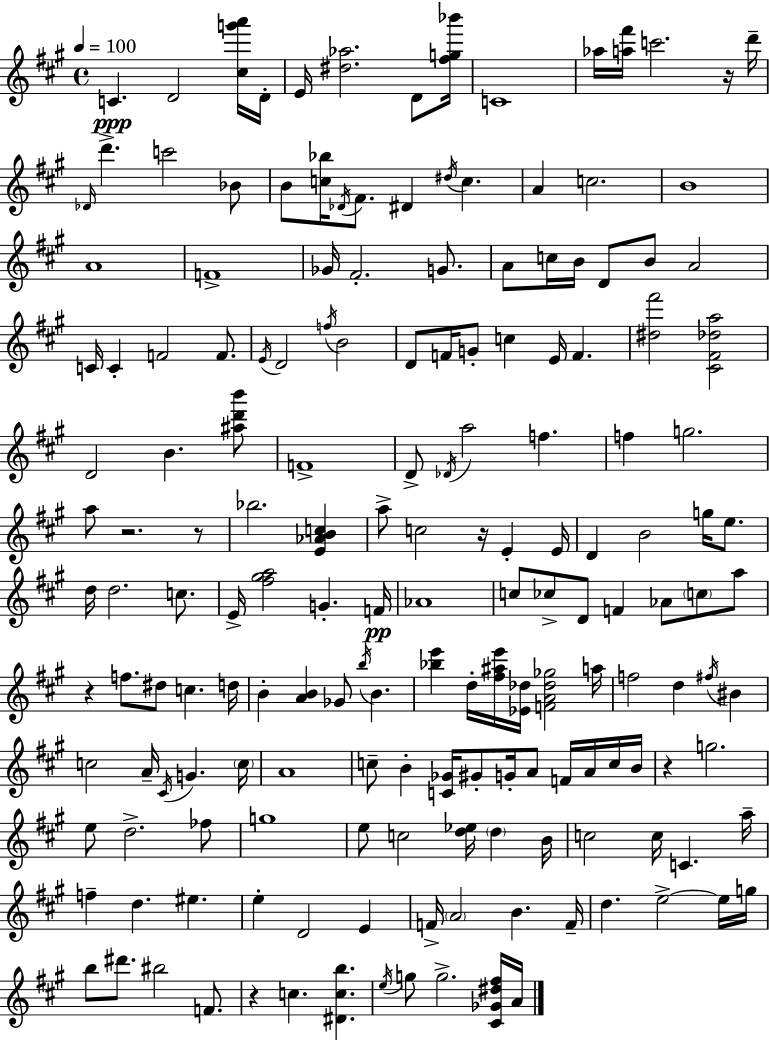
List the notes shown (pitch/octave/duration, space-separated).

C4/q. D4/h [C#5,G6,A6]/s D4/s E4/s [D#5,Ab5]/h. D4/e [F#5,G5,Bb6]/s C4/w Ab5/s [A5,F#6]/s C6/h. R/s D6/s {Db4/s} D6/q. C6/h Bb4/e B4/e [C5,Bb5]/s {Db4/s} F#4/e. D#4/q {D#5/s} C5/q. A4/q C5/h. B4/w A4/w F4/w Gb4/s F#4/h. G4/e. A4/e C5/s B4/s D4/e B4/e A4/h C4/s C4/q F4/h F4/e. {E4/s} D4/h {F5/s} B4/h D4/e F4/s G4/e C5/q E4/s F4/q. [D#5,F#6]/h [C#4,F#4,Db5,A5]/h D4/h B4/q. [A#5,D6,B6]/e F4/w D4/e {Db4/s} A5/h F5/q. F5/q G5/h. A5/e R/h. R/e Bb5/h. [E4,Ab4,B4,C5]/q A5/e C5/h R/s E4/q E4/s D4/q B4/h G5/s E5/e. D5/s D5/h. C5/e. E4/s [F#5,G#5,A5]/h G4/q. F4/s Ab4/w C5/e Cb5/e D4/e F4/q Ab4/e C5/e A5/e R/q F5/e. D#5/e C5/q. D5/s B4/q [A4,B4]/q Gb4/e {B5/s} B4/q. [Bb5,E6]/q D5/s [F#5,A#5,E6]/s [Eb4,Db5]/s [F4,A4,Db5,Gb5]/h A5/s F5/h D5/q {F#5/s} B#4/q C5/h A4/s {C#4/s} G4/q. C5/s A4/w C5/e B4/q [C4,Gb4]/s G#4/e G4/s A4/e F4/s A4/s C5/s B4/s R/q G5/h. E5/e D5/h. Fb5/e G5/w E5/e C5/h [D5,Eb5]/s D5/q B4/s C5/h C5/s C4/q. A5/s F5/q D5/q. E#5/q. E5/q D4/h E4/q F4/s A4/h B4/q. F4/s D5/q. E5/h E5/s G5/s B5/e D#6/e. B#5/h F4/e. R/q C5/q. [D#4,C5,B5]/q. {E5/s} G5/e G5/h. [C#4,Gb4,D#5,F#5]/s A4/s